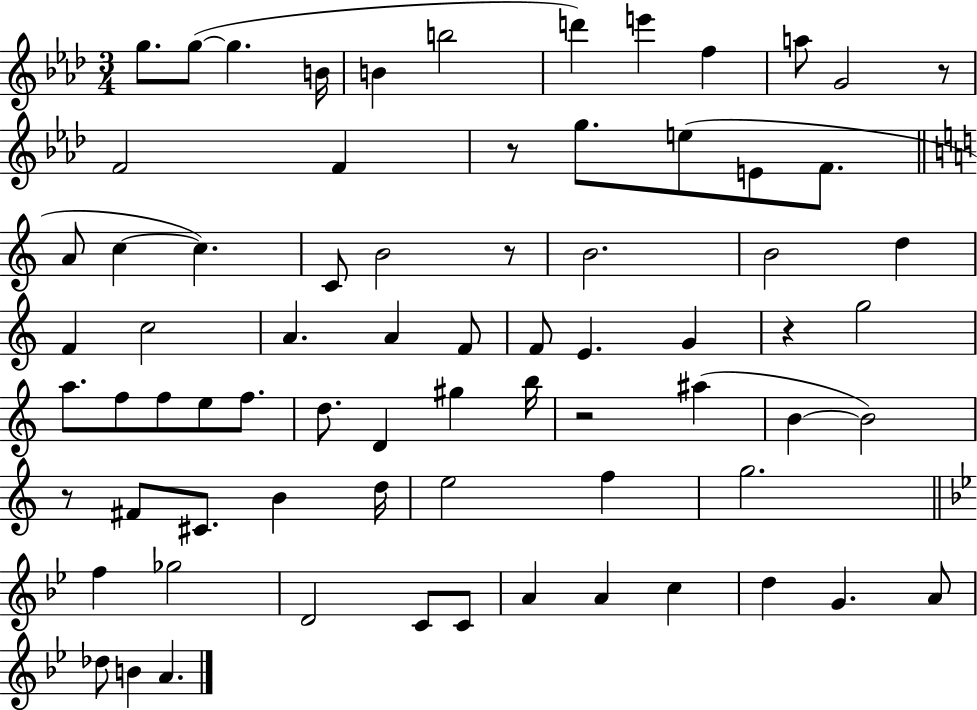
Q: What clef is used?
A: treble